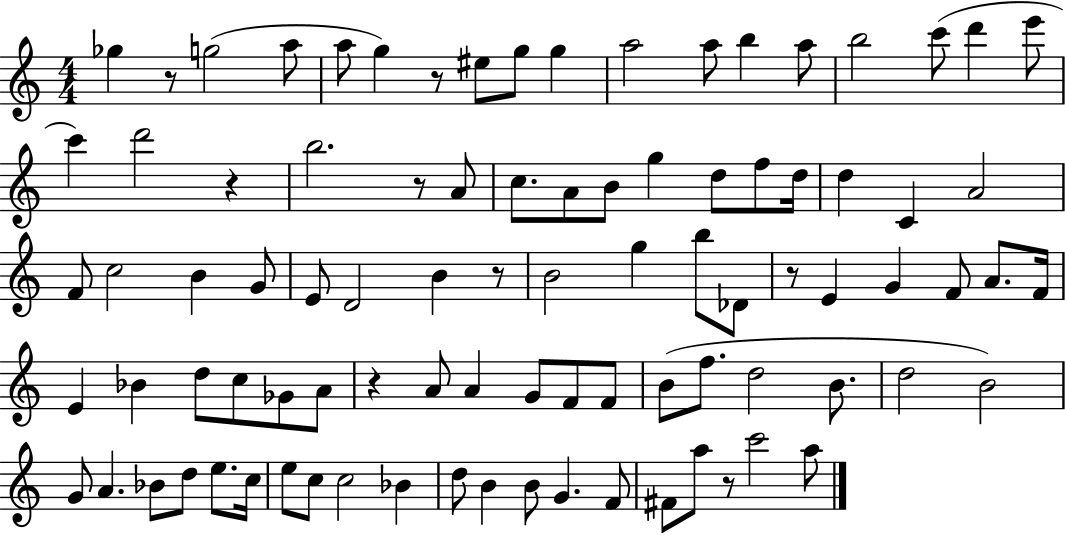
Gb5/q R/e G5/h A5/e A5/e G5/q R/e E#5/e G5/e G5/q A5/h A5/e B5/q A5/e B5/h C6/e D6/q E6/e C6/q D6/h R/q B5/h. R/e A4/e C5/e. A4/e B4/e G5/q D5/e F5/e D5/s D5/q C4/q A4/h F4/e C5/h B4/q G4/e E4/e D4/h B4/q R/e B4/h G5/q B5/e Db4/e R/e E4/q G4/q F4/e A4/e. F4/s E4/q Bb4/q D5/e C5/e Gb4/e A4/e R/q A4/e A4/q G4/e F4/e F4/e B4/e F5/e. D5/h B4/e. D5/h B4/h G4/e A4/q. Bb4/e D5/e E5/e. C5/s E5/e C5/e C5/h Bb4/q D5/e B4/q B4/e G4/q. F4/e F#4/e A5/e R/e C6/h A5/e